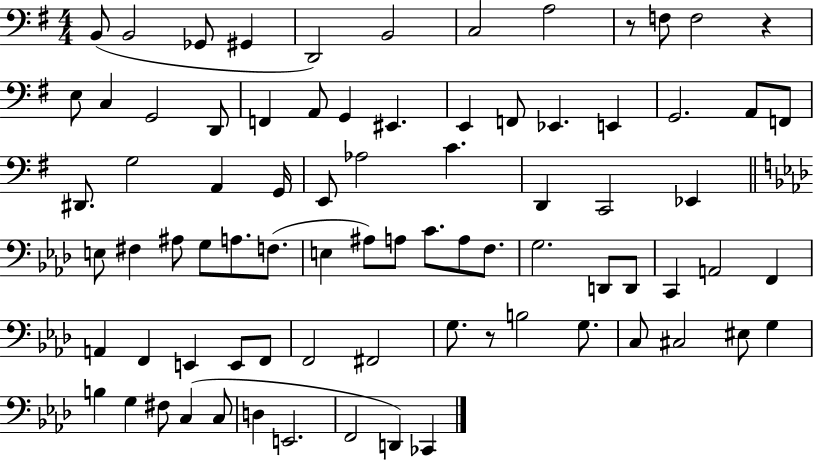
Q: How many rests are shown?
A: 3